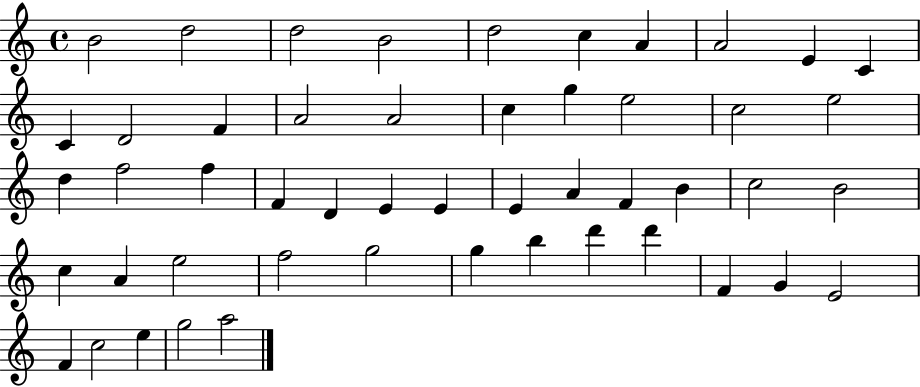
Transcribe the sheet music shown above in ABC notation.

X:1
T:
M:C
L:1/8
K:C
B4 d4 | d4 B4 | d4 c2 A2 | A4 E2 C2 |
C2 D4 F2 | A4 A4 | c2 g2 e4 | c4 e4 |
d2 f4 f2 | F2 D2 E2 E2 | E2 A2 F2 B2 | c4 B4 |
c2 A2 e4 | f4 g4 | g2 b2 d'2 d'2 | F2 G2 E4 |
F2 c4 e2 | g4 a4 |]